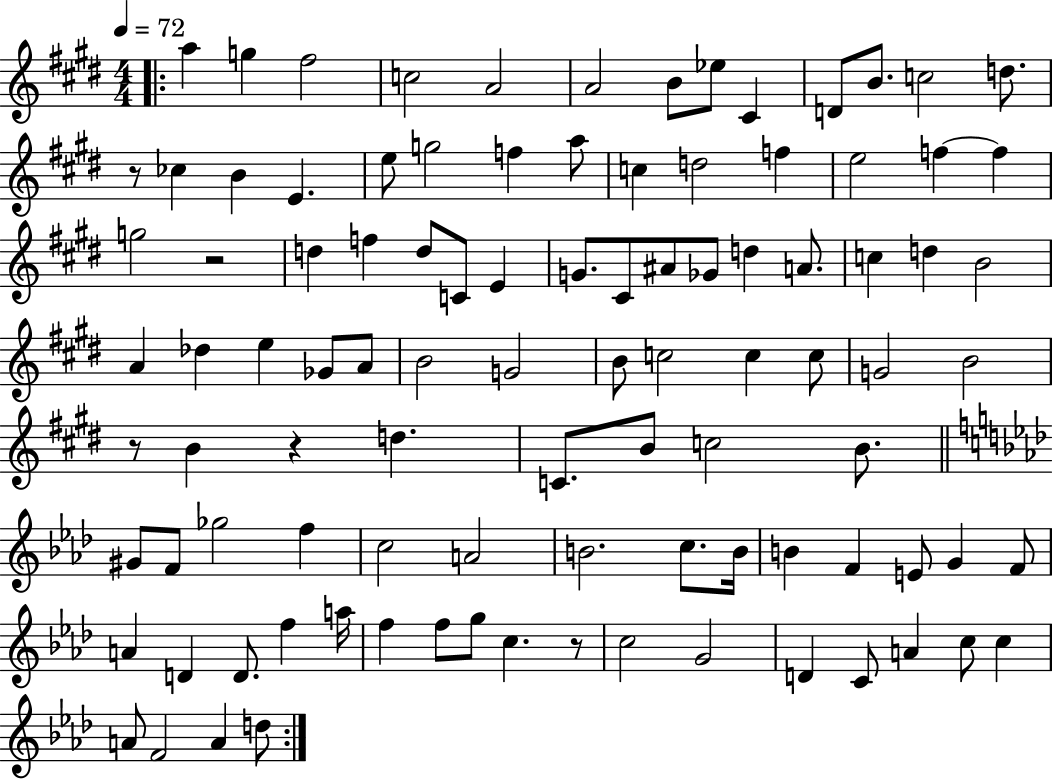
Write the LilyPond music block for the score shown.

{
  \clef treble
  \numericTimeSignature
  \time 4/4
  \key e \major
  \tempo 4 = 72
  \repeat volta 2 { \bar ".|:" a''4 g''4 fis''2 | c''2 a'2 | a'2 b'8 ees''8 cis'4 | d'8 b'8. c''2 d''8. | \break r8 ces''4 b'4 e'4. | e''8 g''2 f''4 a''8 | c''4 d''2 f''4 | e''2 f''4~ f''4 | \break g''2 r2 | d''4 f''4 d''8 c'8 e'4 | g'8. cis'8 ais'8 ges'8 d''4 a'8. | c''4 d''4 b'2 | \break a'4 des''4 e''4 ges'8 a'8 | b'2 g'2 | b'8 c''2 c''4 c''8 | g'2 b'2 | \break r8 b'4 r4 d''4. | c'8. b'8 c''2 b'8. | \bar "||" \break \key aes \major gis'8 f'8 ges''2 f''4 | c''2 a'2 | b'2. c''8. b'16 | b'4 f'4 e'8 g'4 f'8 | \break a'4 d'4 d'8. f''4 a''16 | f''4 f''8 g''8 c''4. r8 | c''2 g'2 | d'4 c'8 a'4 c''8 c''4 | \break a'8 f'2 a'4 d''8 | }
}